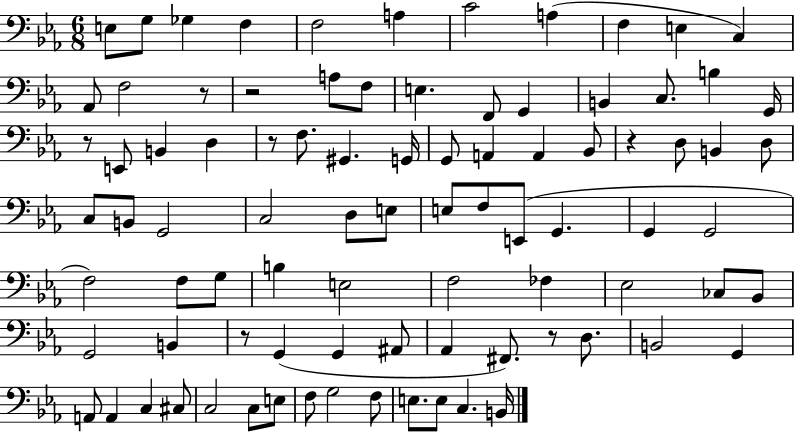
X:1
T:
M:6/8
L:1/8
K:Eb clef=bass
=E, G, _G,2 F,2 | F,4 =A,2 | C4 (=A,2 | F,2 =E,2 C,2) |
A,, F,4 z | z4 =A, F, | =E,3 F,, G,,2 | =B,,2 C,3/2 =B,2 G,,/2 |
z =E,, =B,,2 D,2 | z F,3/2 ^G,,3 =G,,/2 | G,, =A,,2 =A,,2 B,, | z2 D, =B,,2 D, |
C, =B,, G,,4 | C,4 D, =E, | =E, F, (=E,, G,,3 | G,,2 G,,4 |
F,4) F, G, | =B,2 =E,4 | F,4 _F,2 | E,4 _C, B,, |
G,,4 =B,,2 | z (G,,2 G,,2 ^A,, | A,,2 ^F,,3/2) z D,3/2 | =B,,4 G,,2 |
=A,, =A,,2 C,2 ^C, | C,4 C, =E, | F, G,4 F, | =E,3/2 =E, C,3 =B,,/2 |]